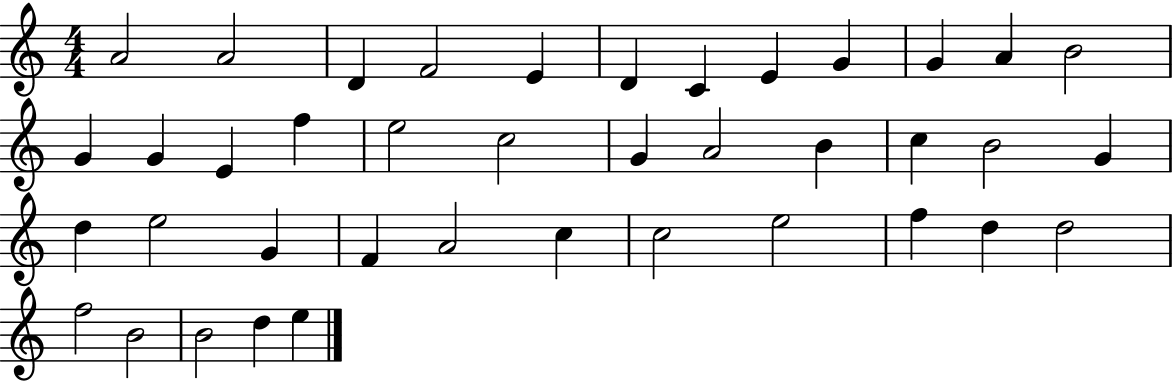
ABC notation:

X:1
T:
M:4/4
L:1/8
K:C
A4 A4 | D2 F4 E2 | D2 C2 E2 G2 | G2 A2 B4 |
G2 G2 E2 f2 | e4 c4 | G2 A4 B2 | c2 B4 G2 |
d2 e4 G2 | F2 A4 c2 | c4 e4 | f2 d2 d4 |
f4 B4 | B4 d2 e2 |]